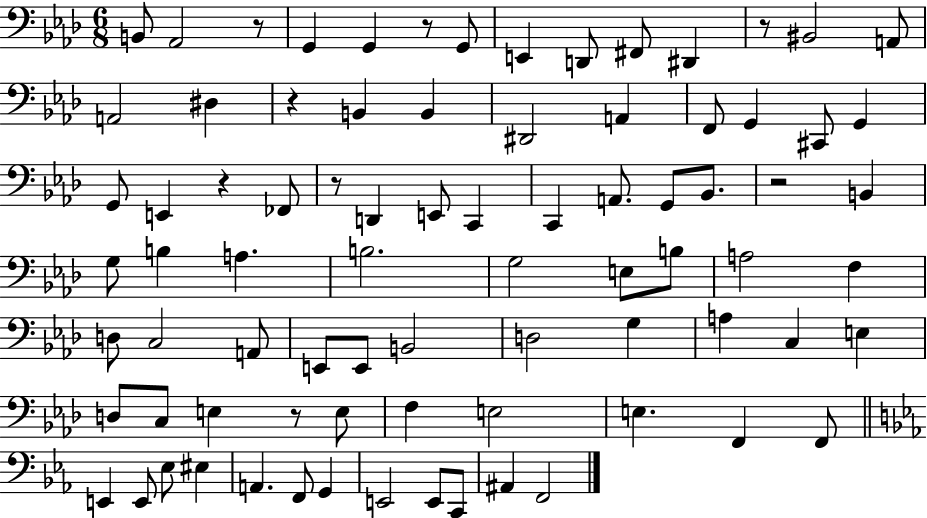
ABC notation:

X:1
T:
M:6/8
L:1/8
K:Ab clef=bass
=B,, A,,4 z | G,,2 G,,2 z G,, | =E,,2 =D,, ^F,, ^D,,2 | z ^B,,4 =A,, |
=A,,4 ^D,2 | z2 =B,,2 =B,,2 | ^D,,4 =A,,2 | F,, G,,2 ^C,, G,,2 |
G,, =E,,2 z2 _F,, | z =D,,2 =E,, C,,2 | C,,2 =A,,3/2 G,, B,,3/2 | z4 =B,,2 |
G, =B,2 =A,3 | =B,6 | G,4 =E, =B, | =A,4 F,2 |
=D, C,4 =A,, | =E,, =E,, =B,,4 | =D,4 G,2 | =A,2 C,2 =E,2 |
=D, C, =E,2 z =E, | F,2 =E,4 | =E,3 F,,2 F,, ||
K:Cm clef=bass
=E,,2 =E,, _E, ^E,2 | =A,,3 F,, G,,2 | =E,,4 =E,, C,, | ^A,,2 F,,4 |]